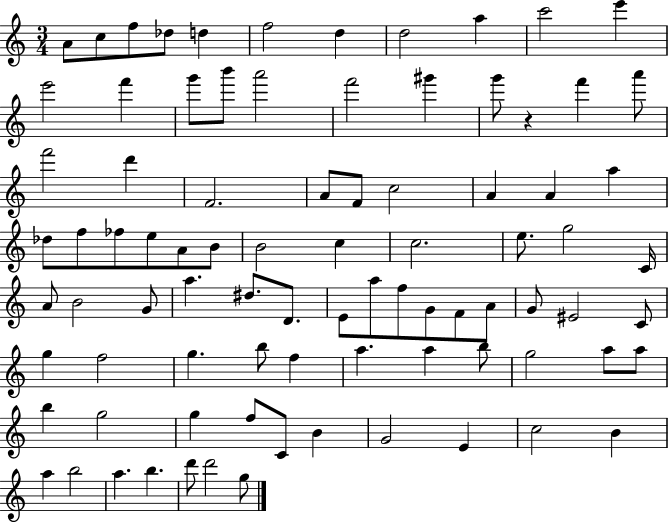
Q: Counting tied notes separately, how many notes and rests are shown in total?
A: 86